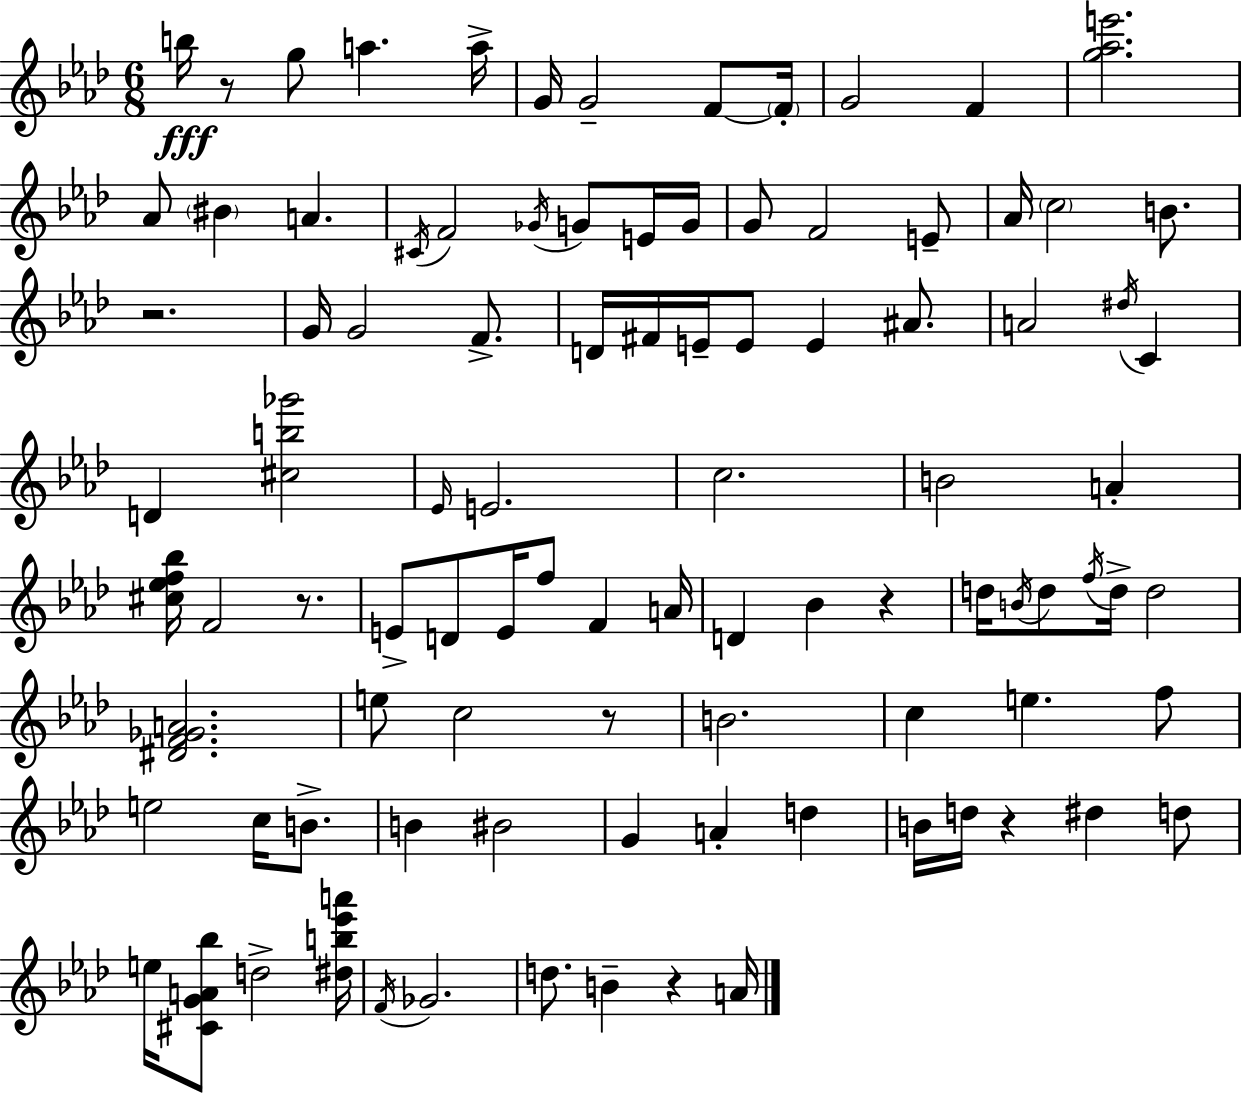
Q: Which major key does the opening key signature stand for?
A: Ab major